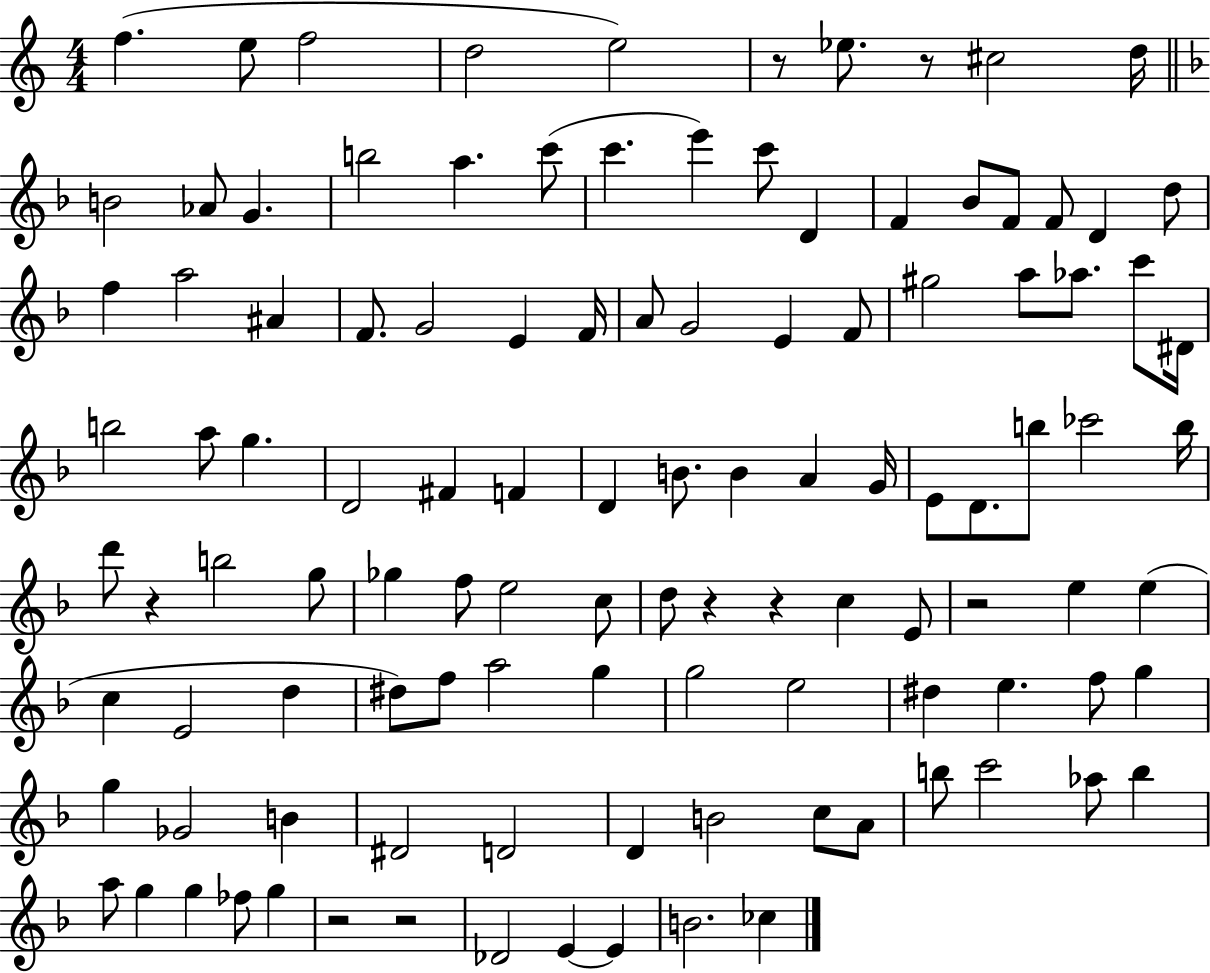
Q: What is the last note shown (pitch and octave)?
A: Cb5